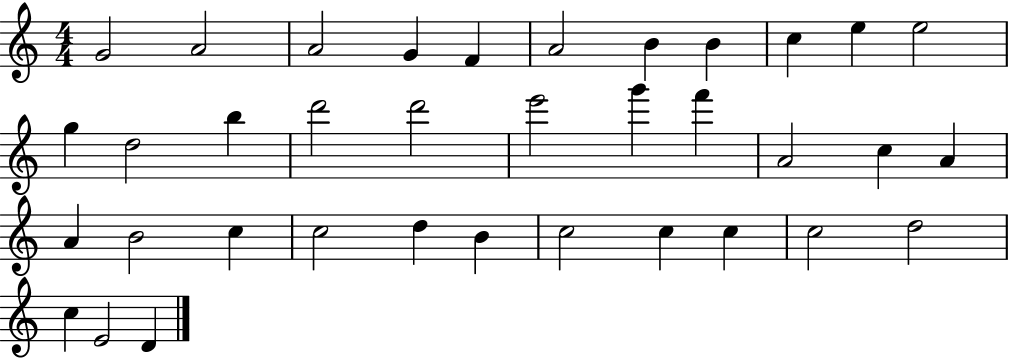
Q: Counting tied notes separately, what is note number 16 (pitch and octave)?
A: D6